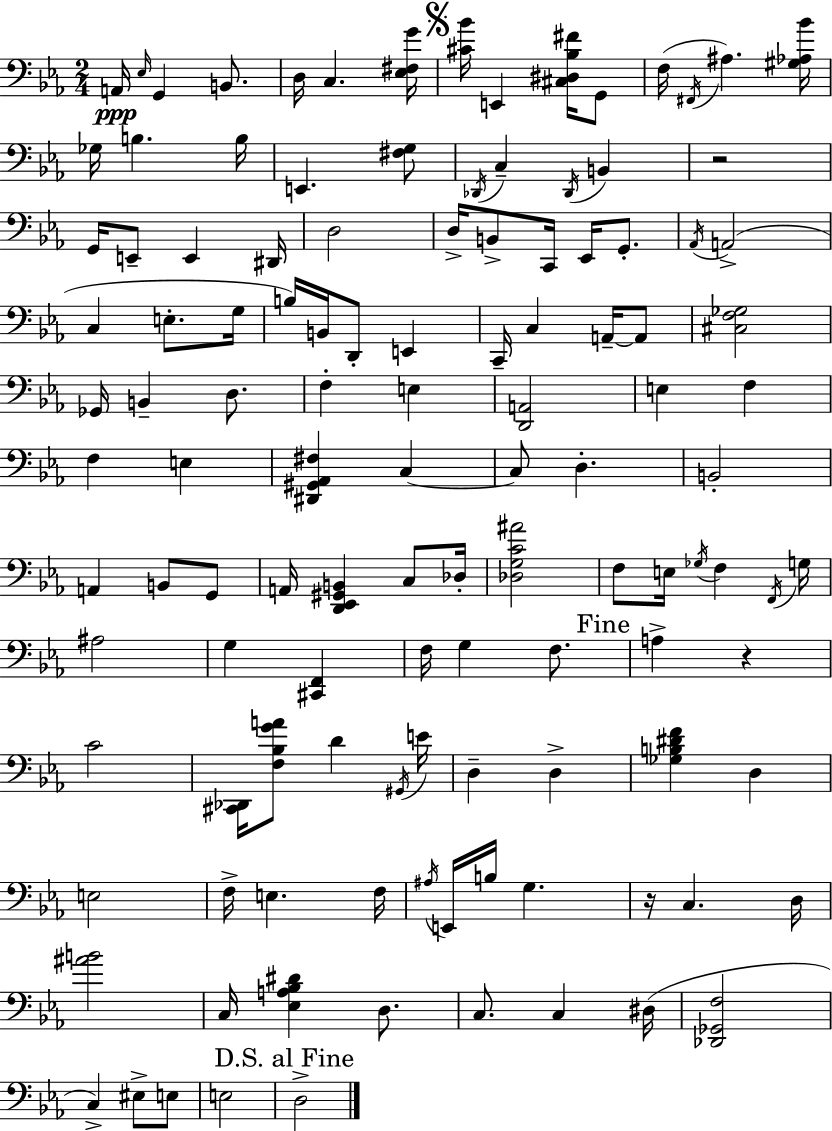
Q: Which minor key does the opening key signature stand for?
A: C minor